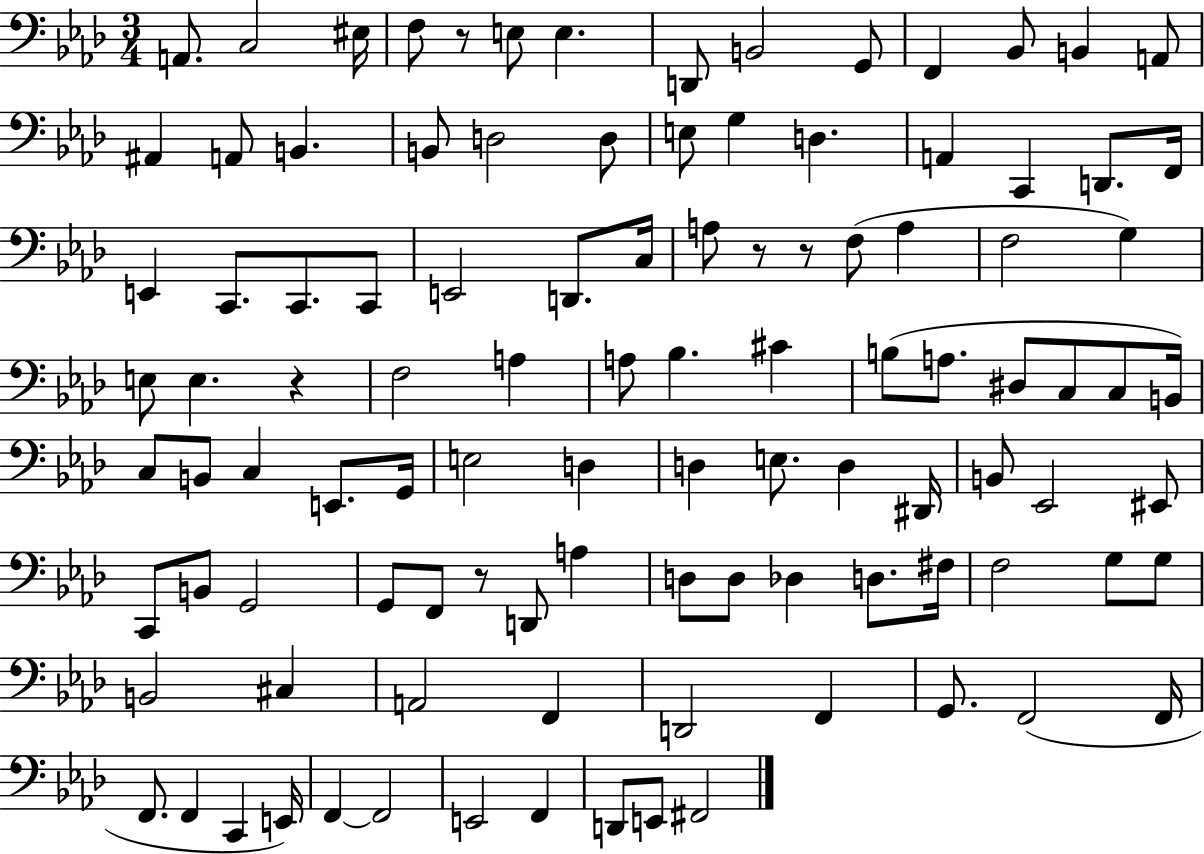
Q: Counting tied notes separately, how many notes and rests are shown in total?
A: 105